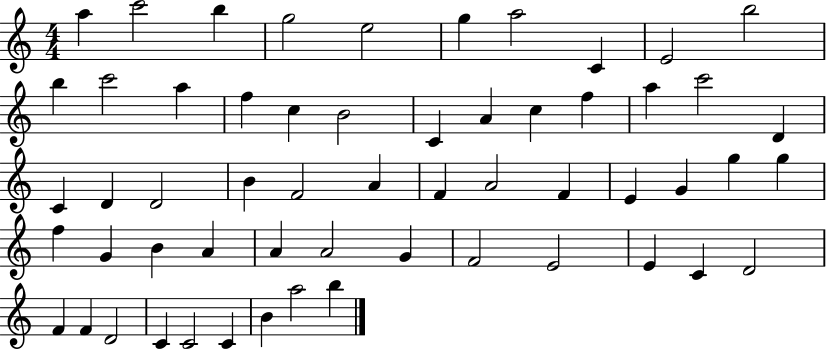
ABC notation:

X:1
T:
M:4/4
L:1/8
K:C
a2 c'4 b2 | g4 e4 | g2 a4 C2 | E4 b4 |
b2 c'4 a2 | f2 c2 B4 | C2 A2 c2 f2 | a2 c'4 D2 |
C2 D2 D4 | B2 F4 A2 | F2 A4 F2 | E2 G2 g2 g2 |
f2 G2 B2 A2 | A2 A4 G2 | F4 E4 | E2 C2 D4 |
F2 F2 D4 | C2 C4 C2 | B2 a4 b2 |]